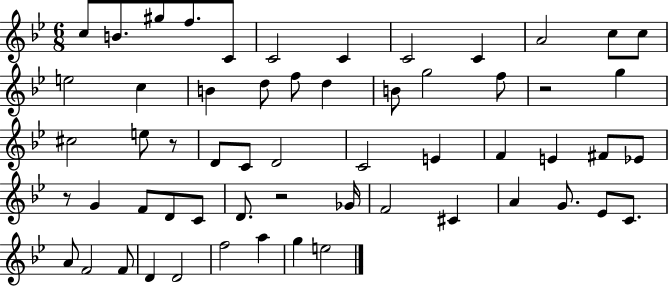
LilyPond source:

{
  \clef treble
  \numericTimeSignature
  \time 6/8
  \key bes \major
  c''8 b'8. gis''8 f''8. c'8 | c'2 c'4 | c'2 c'4 | a'2 c''8 c''8 | \break e''2 c''4 | b'4 d''8 f''8 d''4 | b'8 g''2 f''8 | r2 g''4 | \break cis''2 e''8 r8 | d'8 c'8 d'2 | c'2 e'4 | f'4 e'4 fis'8 ees'8 | \break r8 g'4 f'8 d'8 c'8 | d'8. r2 ges'16 | f'2 cis'4 | a'4 g'8. ees'8 c'8. | \break a'8 f'2 f'8 | d'4 d'2 | f''2 a''4 | g''4 e''2 | \break \bar "|."
}